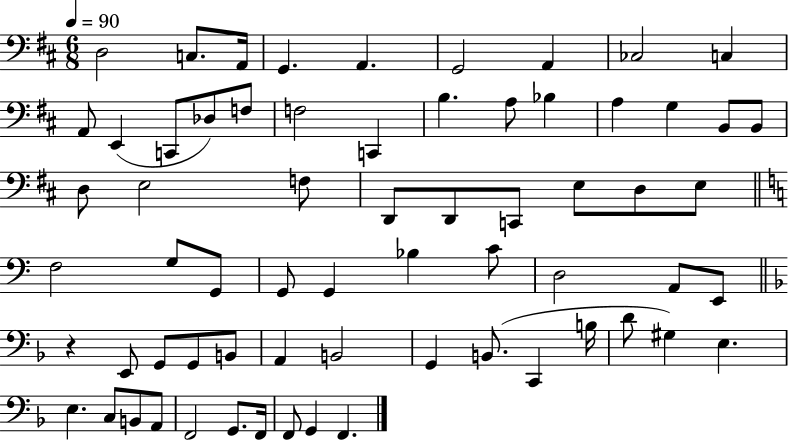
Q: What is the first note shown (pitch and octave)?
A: D3